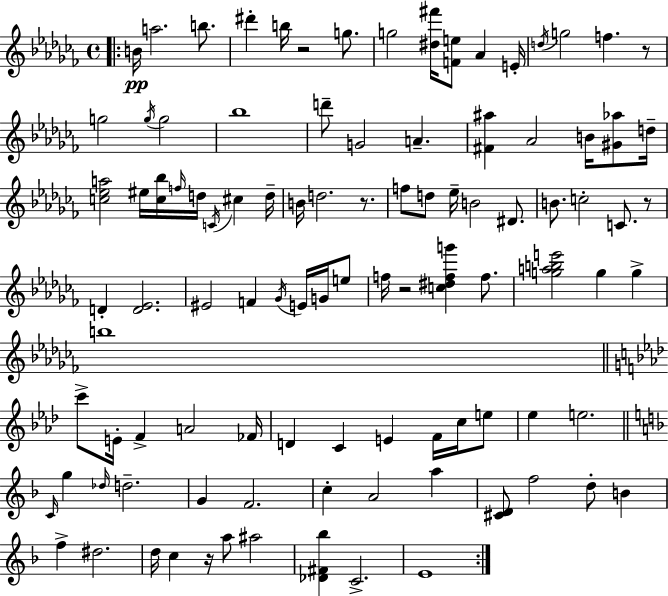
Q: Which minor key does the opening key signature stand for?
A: Ab minor